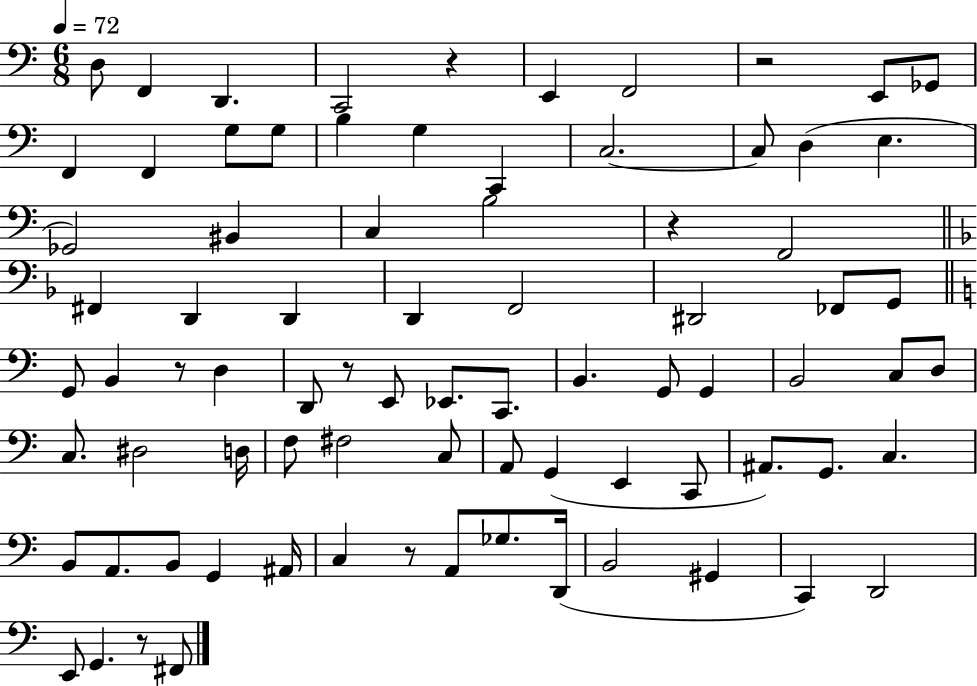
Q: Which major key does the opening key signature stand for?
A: C major